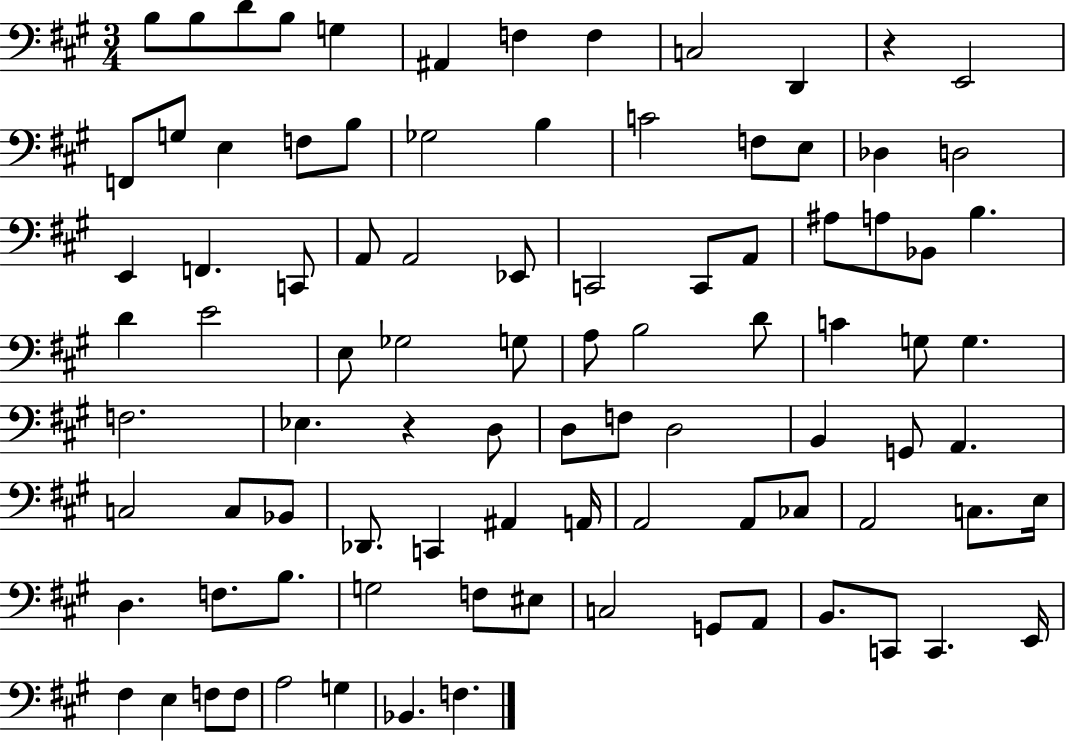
{
  \clef bass
  \numericTimeSignature
  \time 3/4
  \key a \major
  b8 b8 d'8 b8 g4 | ais,4 f4 f4 | c2 d,4 | r4 e,2 | \break f,8 g8 e4 f8 b8 | ges2 b4 | c'2 f8 e8 | des4 d2 | \break e,4 f,4. c,8 | a,8 a,2 ees,8 | c,2 c,8 a,8 | ais8 a8 bes,8 b4. | \break d'4 e'2 | e8 ges2 g8 | a8 b2 d'8 | c'4 g8 g4. | \break f2. | ees4. r4 d8 | d8 f8 d2 | b,4 g,8 a,4. | \break c2 c8 bes,8 | des,8. c,4 ais,4 a,16 | a,2 a,8 ces8 | a,2 c8. e16 | \break d4. f8. b8. | g2 f8 eis8 | c2 g,8 a,8 | b,8. c,8 c,4. e,16 | \break fis4 e4 f8 f8 | a2 g4 | bes,4. f4. | \bar "|."
}